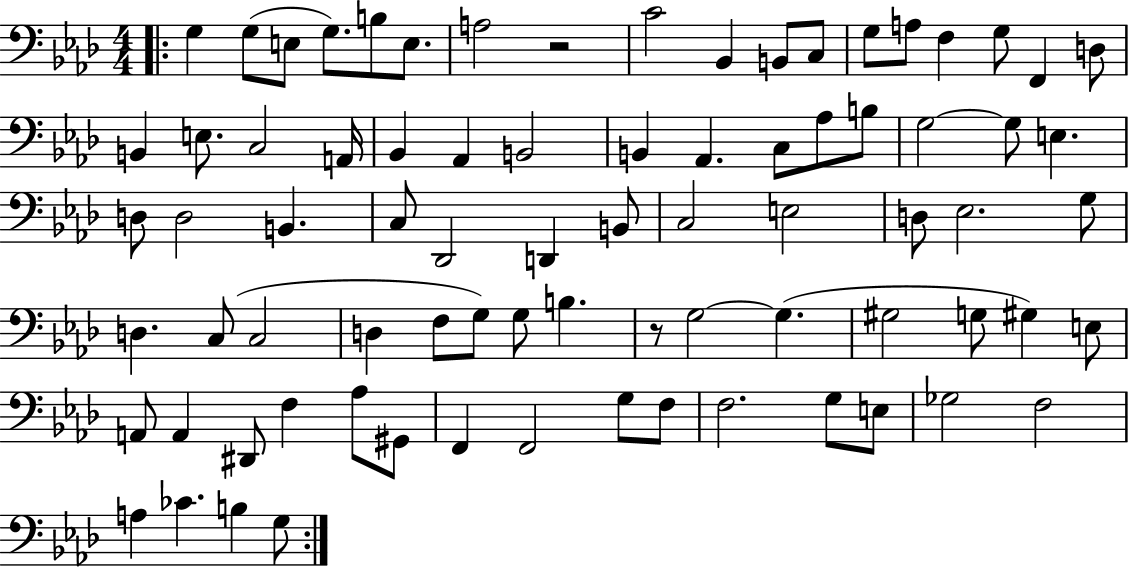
X:1
T:
M:4/4
L:1/8
K:Ab clef=bass
|: G,2 (G, =E, G,3/2) =B, =E,3/2 | =A,4 z4 | C4 B,,2 =B,, C, | G, =A, F,2 G, F,,2 =D, |
=B,,2 =E,3/2 C,4 =A,,/2 | B,,2 A,,2 =B,,4 | =B,,2 A,,3 C, A, =B, | G,4- G, =E,3 |
=D, =D,4 =B,,3 | C, D,,4 =D,,2 =B,, | C,4 =E,4 | =D, E,6 G, |
=D,3 (C, C,4 | =D,2 F, G,) G, =B,3 | z G,4- (G,3 | ^G,4 =G, ^G,2) =E, |
=A,, =A,,2 ^D,, F,2 _A, ^G,, | F,,2 F,,4 G, F, | F,6 G, =E, | _G,4 F,4 |
=A,2 _C3 =B,2 G, :|